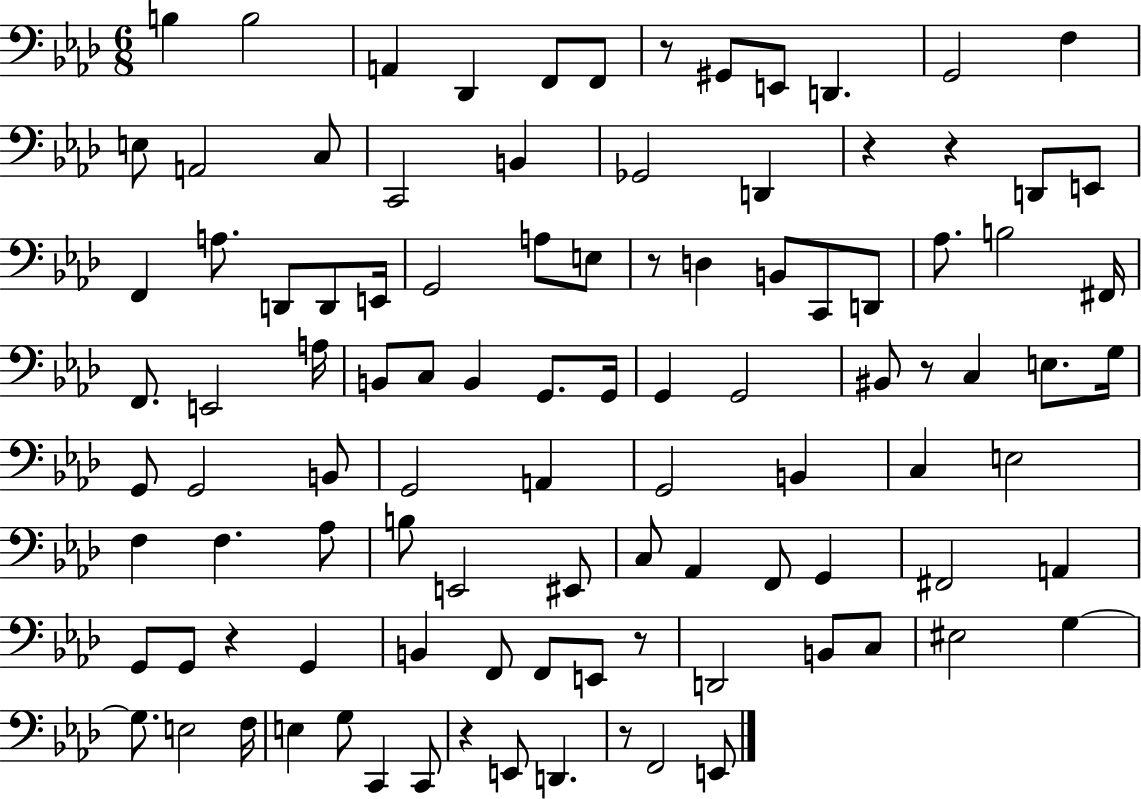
B3/q B3/h A2/q Db2/q F2/e F2/e R/e G#2/e E2/e D2/q. G2/h F3/q E3/e A2/h C3/e C2/h B2/q Gb2/h D2/q R/q R/q D2/e E2/e F2/q A3/e. D2/e D2/e E2/s G2/h A3/e E3/e R/e D3/q B2/e C2/e D2/e Ab3/e. B3/h F#2/s F2/e. E2/h A3/s B2/e C3/e B2/q G2/e. G2/s G2/q G2/h B#2/e R/e C3/q E3/e. G3/s G2/e G2/h B2/e G2/h A2/q G2/h B2/q C3/q E3/h F3/q F3/q. Ab3/e B3/e E2/h E#2/e C3/e Ab2/q F2/e G2/q F#2/h A2/q G2/e G2/e R/q G2/q B2/q F2/e F2/e E2/e R/e D2/h B2/e C3/e E#3/h G3/q G3/e. E3/h F3/s E3/q G3/e C2/q C2/e R/q E2/e D2/q. R/e F2/h E2/e